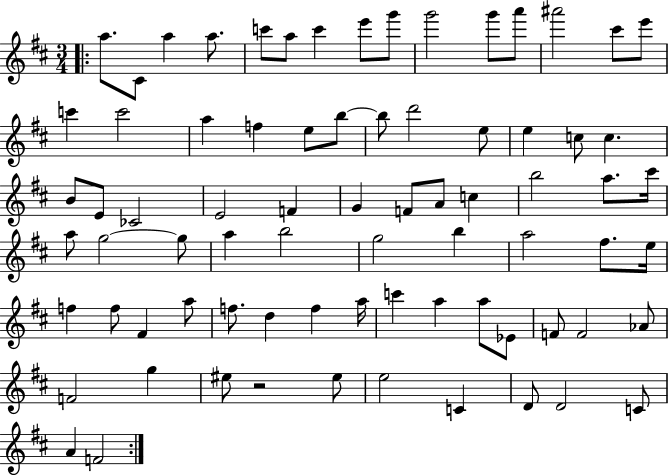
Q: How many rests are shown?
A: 1